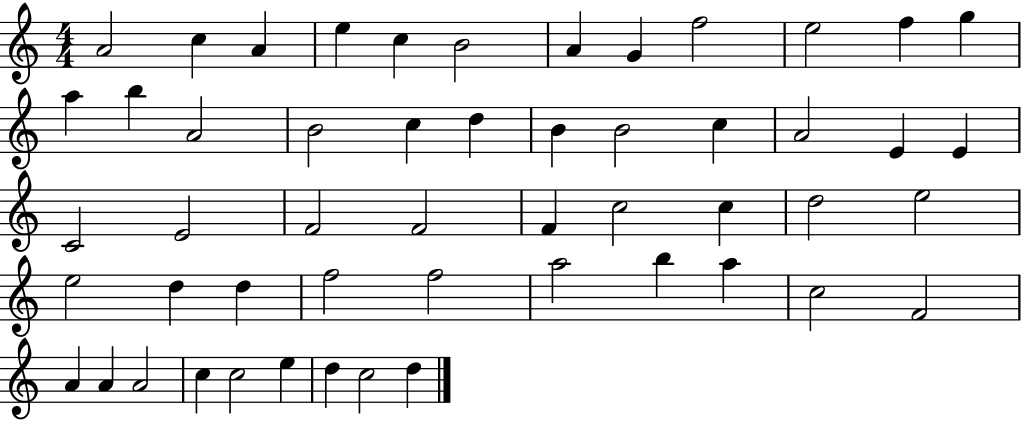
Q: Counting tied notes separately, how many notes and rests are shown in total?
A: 52